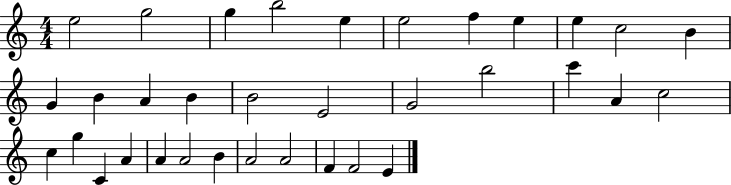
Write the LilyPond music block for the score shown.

{
  \clef treble
  \numericTimeSignature
  \time 4/4
  \key c \major
  e''2 g''2 | g''4 b''2 e''4 | e''2 f''4 e''4 | e''4 c''2 b'4 | \break g'4 b'4 a'4 b'4 | b'2 e'2 | g'2 b''2 | c'''4 a'4 c''2 | \break c''4 g''4 c'4 a'4 | a'4 a'2 b'4 | a'2 a'2 | f'4 f'2 e'4 | \break \bar "|."
}